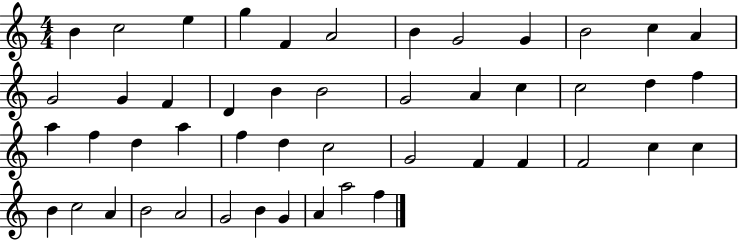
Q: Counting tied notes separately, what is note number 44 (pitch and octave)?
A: B4